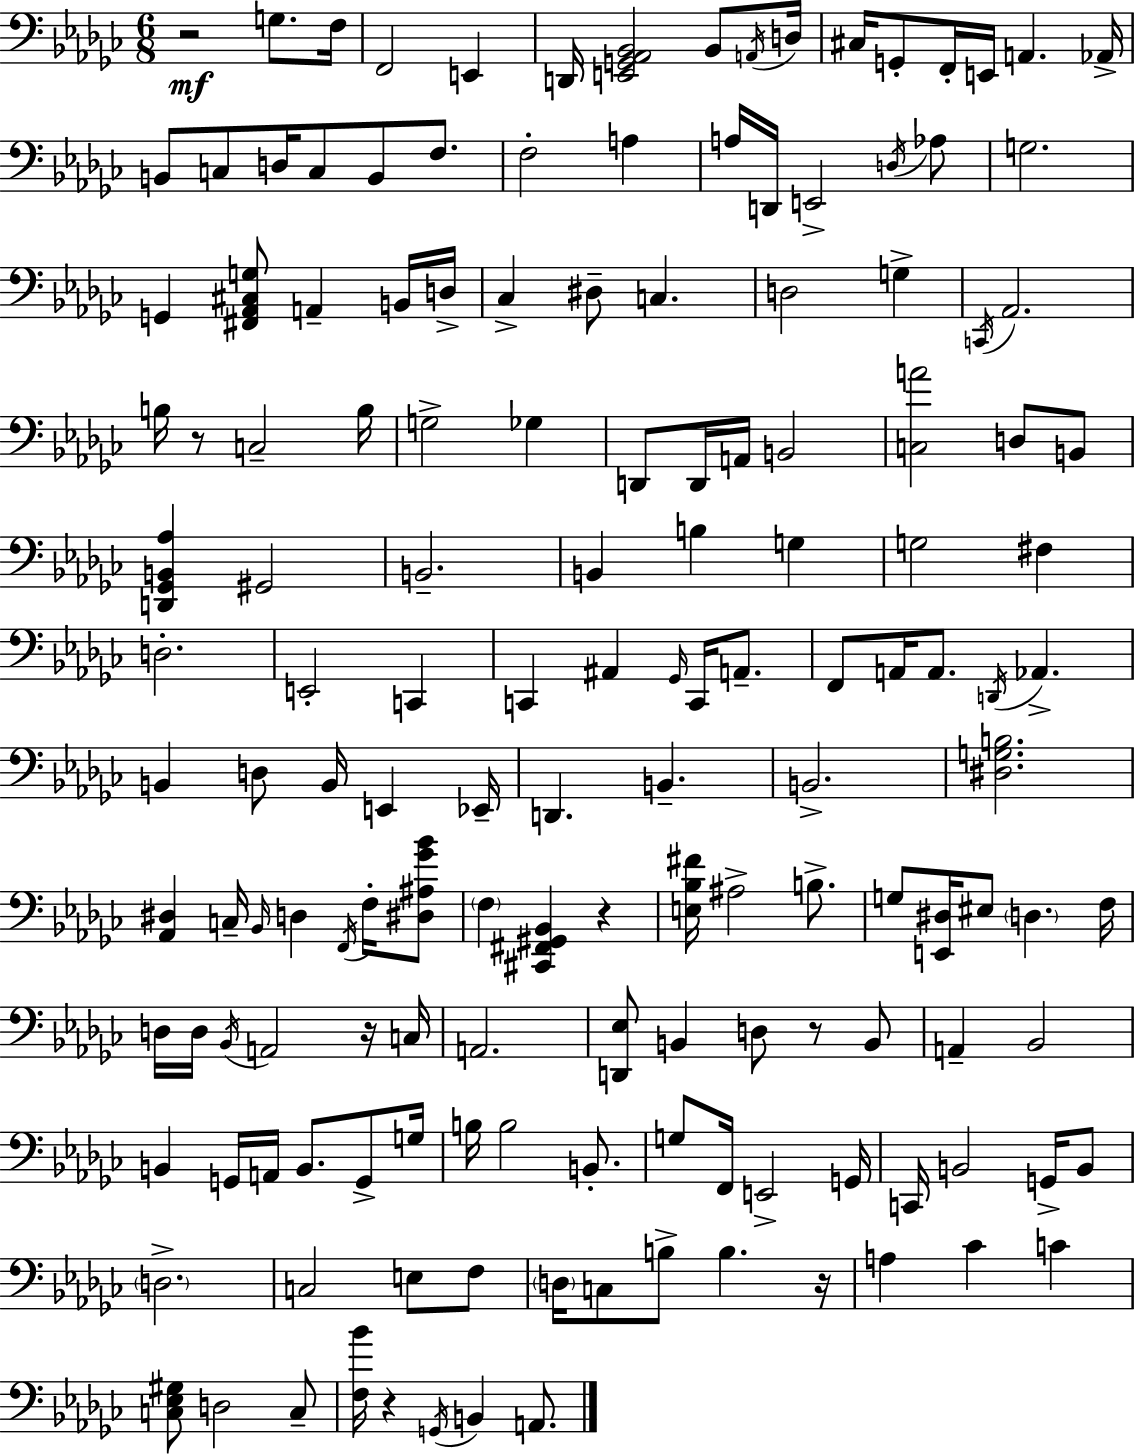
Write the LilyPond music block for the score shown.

{
  \clef bass
  \numericTimeSignature
  \time 6/8
  \key ees \minor
  r2\mf g8. f16 | f,2 e,4 | d,16 <e, g, aes, bes,>2 bes,8 \acciaccatura { a,16 } d16 | cis16 g,8-. f,16-. e,16 a,4. aes,16-> | \break b,8 c8 d16 c8 b,8 f8. | f2-. a4 | a16 d,16 e,2-> \acciaccatura { d16 } aes8 | g2. | \break g,4 <fis, aes, cis g>8 a,4-- b,16 d16-> | ces4-> dis8-- c4. | d2 g4-> | \acciaccatura { c,16 } aes,2. | \break b16 r8 c2-- b16 | g2-> ges4 | d,8 d,16 a,16 b,2 | <c a'>2 d8 b,8 | \break <d, ges, b, aes>4 gis,2 | b,2.-- | b,4 b4 g4 | g2 fis4 | \break d2.-. | e,2-. c,4 | c,4 ais,4 \grace { ges,16 } c,16 a,8.-- | f,8 a,16 a,8. \acciaccatura { d,16 } aes,4.-> | \break b,4 d8 b,16 e,4 ees,16-- | d,4. b,4.-- | b,2.-> | <dis g b>2. | \break <aes, dis>4 c16-- \grace { bes,16 } d4 \acciaccatura { f,16 } f16-. <dis ais ges' bes'>8 | \parenthesize f4 <cis, fis, gis, bes,>4 r4 | <e bes fis'>16 ais2-> b8.-> | g8 <e, dis>16 eis8 \parenthesize d4. f16 | \break d16 d16 \acciaccatura { bes,16 } a,2 r16 c16 | a,2. | <d, ees>8 b,4 d8 r8 b,8 | a,4-- bes,2 | \break b,4 g,16 a,16 b,8. g,8-> g16 | b16 b2 b,8.-. | g8 f,16 e,2-> g,16 | c,16 b,2 g,16-> b,8 | \break \parenthesize d2.-> | c2 e8 f8 | \parenthesize d16 c8 b8-> b4. r16 | a4 ces'4 c'4 | \break <c ees gis>8 d2 c8-- | <f bes'>16 r4 \acciaccatura { g,16 } b,4 a,8. | \bar "|."
}